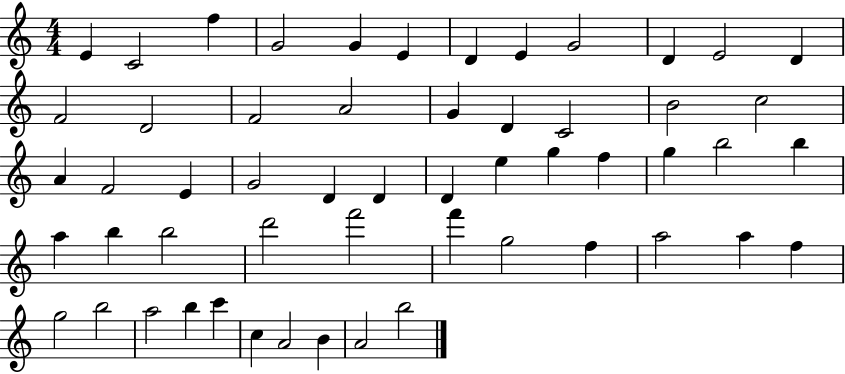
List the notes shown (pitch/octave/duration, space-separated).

E4/q C4/h F5/q G4/h G4/q E4/q D4/q E4/q G4/h D4/q E4/h D4/q F4/h D4/h F4/h A4/h G4/q D4/q C4/h B4/h C5/h A4/q F4/h E4/q G4/h D4/q D4/q D4/q E5/q G5/q F5/q G5/q B5/h B5/q A5/q B5/q B5/h D6/h F6/h F6/q G5/h F5/q A5/h A5/q F5/q G5/h B5/h A5/h B5/q C6/q C5/q A4/h B4/q A4/h B5/h